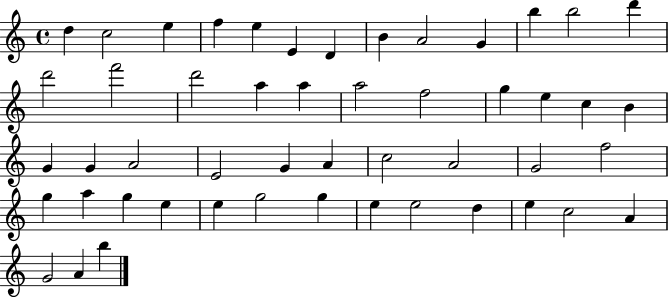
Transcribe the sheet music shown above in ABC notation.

X:1
T:
M:C
L:1/8
K:C
d2 c4 e2 | f2 e2 E2 D2 | B2 A4 G2 | b2 b4 d'2 |
d'4 f'4 | d'4 a2 a2 | a4 f4 | g2 e2 c2 B2 |
G2 G2 A4 | E4 G2 A2 | c4 A4 | G4 f4 |
g2 a2 g2 e2 | e2 g4 g2 | e2 e4 d2 | e2 c4 A2 |
G4 A2 b2 |]